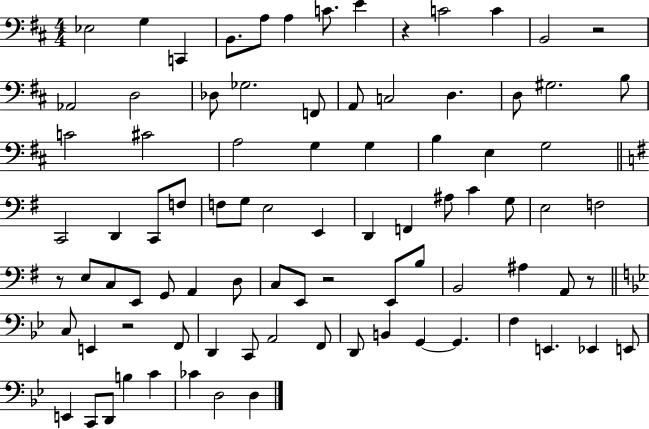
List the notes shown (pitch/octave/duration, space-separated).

Eb3/h G3/q C2/q B2/e. A3/e A3/q C4/e. E4/q R/q C4/h C4/q B2/h R/h Ab2/h D3/h Db3/e Gb3/h. F2/e A2/e C3/h D3/q. D3/e G#3/h. B3/e C4/h C#4/h A3/h G3/q G3/q B3/q E3/q G3/h C2/h D2/q C2/e F3/e F3/e G3/e E3/h E2/q D2/q F2/q A#3/e C4/q G3/e E3/h F3/h R/e E3/e C3/e E2/e G2/e A2/q D3/e C3/e E2/e R/h E2/e B3/e B2/h A#3/q A2/e R/e C3/e E2/q R/h F2/e D2/q C2/e A2/h F2/e D2/e B2/q G2/q G2/q. F3/q E2/q. Eb2/q E2/e E2/q C2/e D2/e B3/q C4/q Cb4/q D3/h D3/q